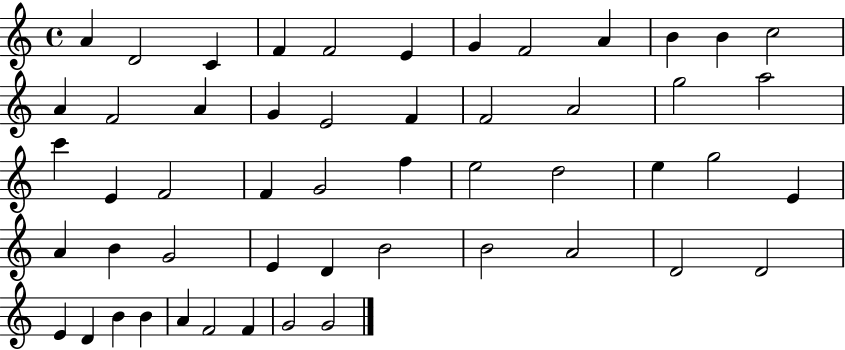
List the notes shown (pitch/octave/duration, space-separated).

A4/q D4/h C4/q F4/q F4/h E4/q G4/q F4/h A4/q B4/q B4/q C5/h A4/q F4/h A4/q G4/q E4/h F4/q F4/h A4/h G5/h A5/h C6/q E4/q F4/h F4/q G4/h F5/q E5/h D5/h E5/q G5/h E4/q A4/q B4/q G4/h E4/q D4/q B4/h B4/h A4/h D4/h D4/h E4/q D4/q B4/q B4/q A4/q F4/h F4/q G4/h G4/h